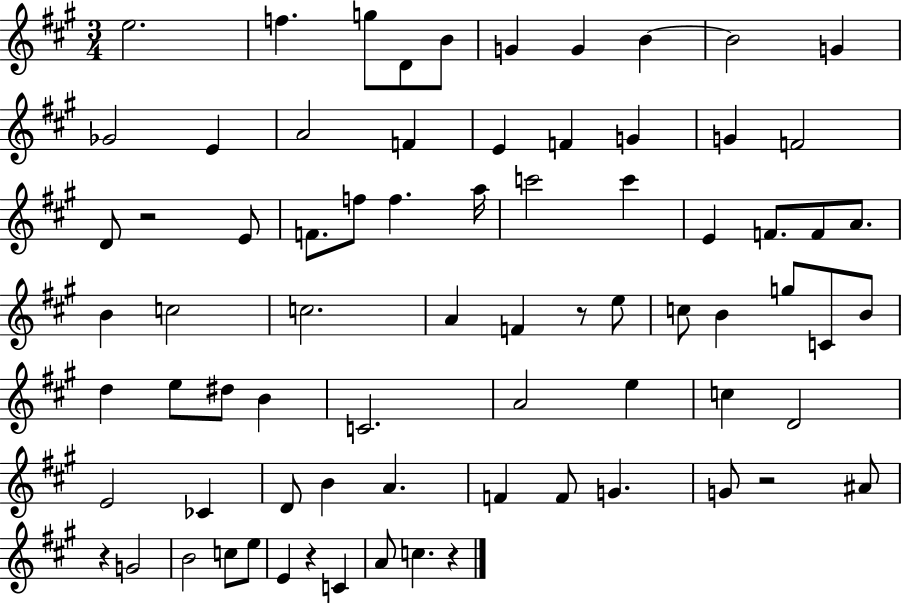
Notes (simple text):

E5/h. F5/q. G5/e D4/e B4/e G4/q G4/q B4/q B4/h G4/q Gb4/h E4/q A4/h F4/q E4/q F4/q G4/q G4/q F4/h D4/e R/h E4/e F4/e. F5/e F5/q. A5/s C6/h C6/q E4/q F4/e. F4/e A4/e. B4/q C5/h C5/h. A4/q F4/q R/e E5/e C5/e B4/q G5/e C4/e B4/e D5/q E5/e D#5/e B4/q C4/h. A4/h E5/q C5/q D4/h E4/h Cb4/q D4/e B4/q A4/q. F4/q F4/e G4/q. G4/e R/h A#4/e R/q G4/h B4/h C5/e E5/e E4/q R/q C4/q A4/e C5/q. R/q